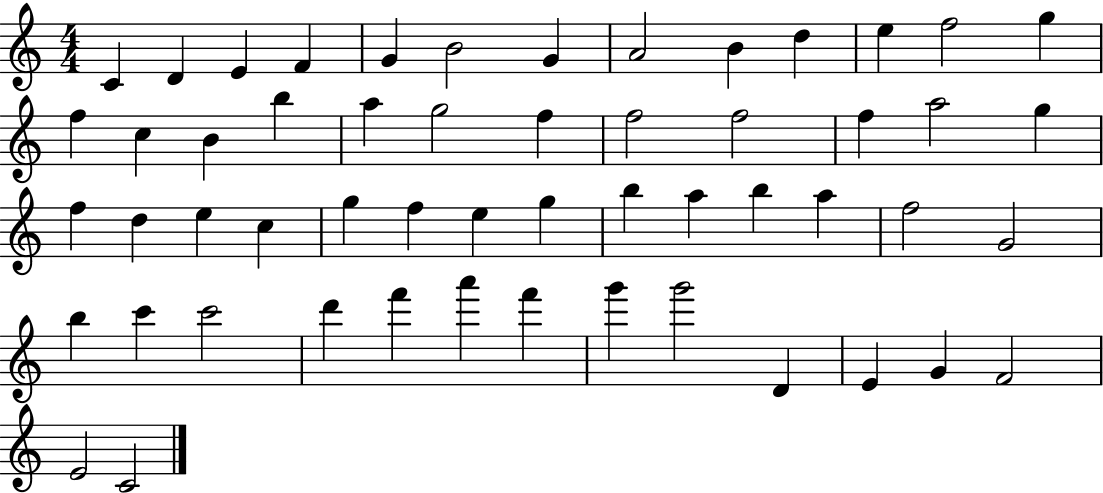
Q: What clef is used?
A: treble